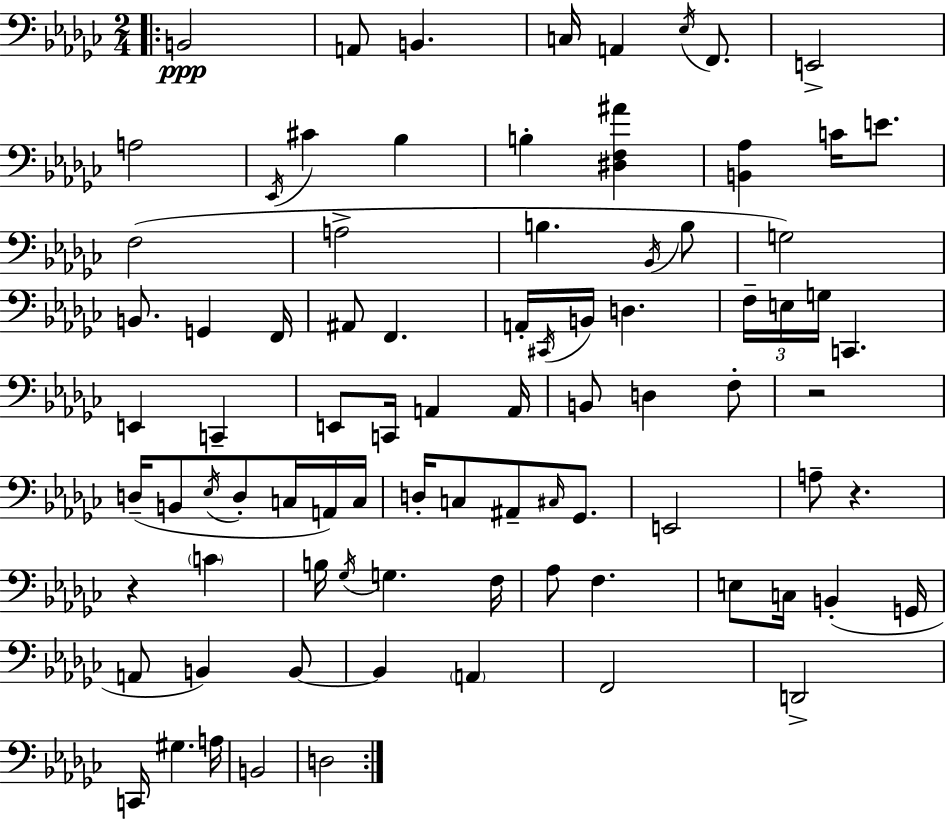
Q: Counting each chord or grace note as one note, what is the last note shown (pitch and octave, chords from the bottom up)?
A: D3